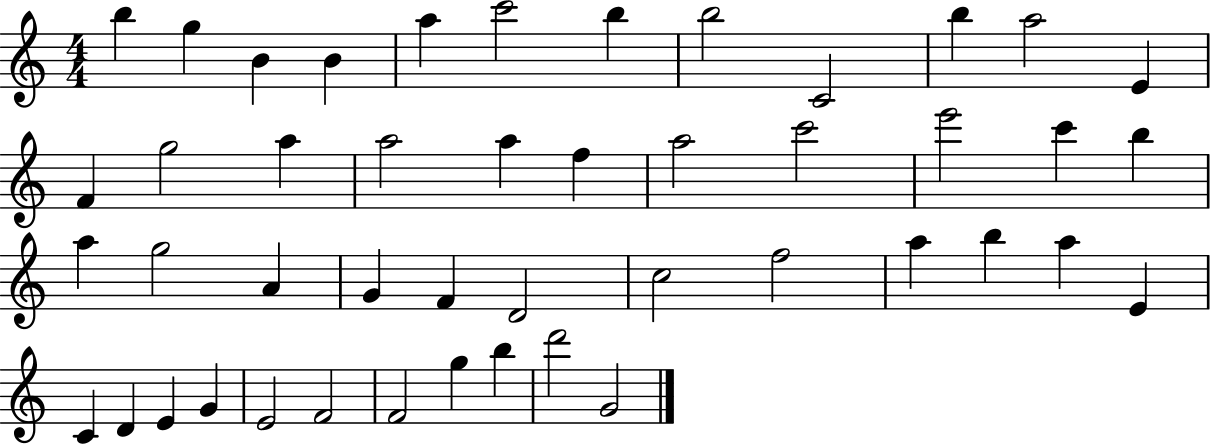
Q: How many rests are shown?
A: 0